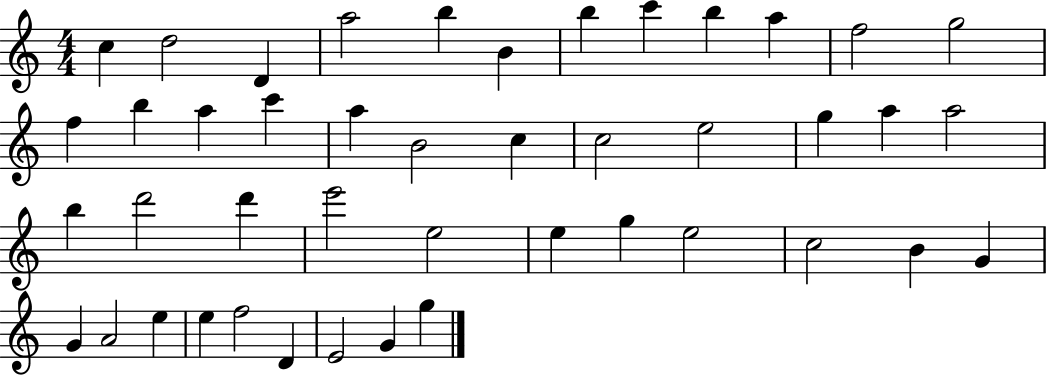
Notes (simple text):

C5/q D5/h D4/q A5/h B5/q B4/q B5/q C6/q B5/q A5/q F5/h G5/h F5/q B5/q A5/q C6/q A5/q B4/h C5/q C5/h E5/h G5/q A5/q A5/h B5/q D6/h D6/q E6/h E5/h E5/q G5/q E5/h C5/h B4/q G4/q G4/q A4/h E5/q E5/q F5/h D4/q E4/h G4/q G5/q